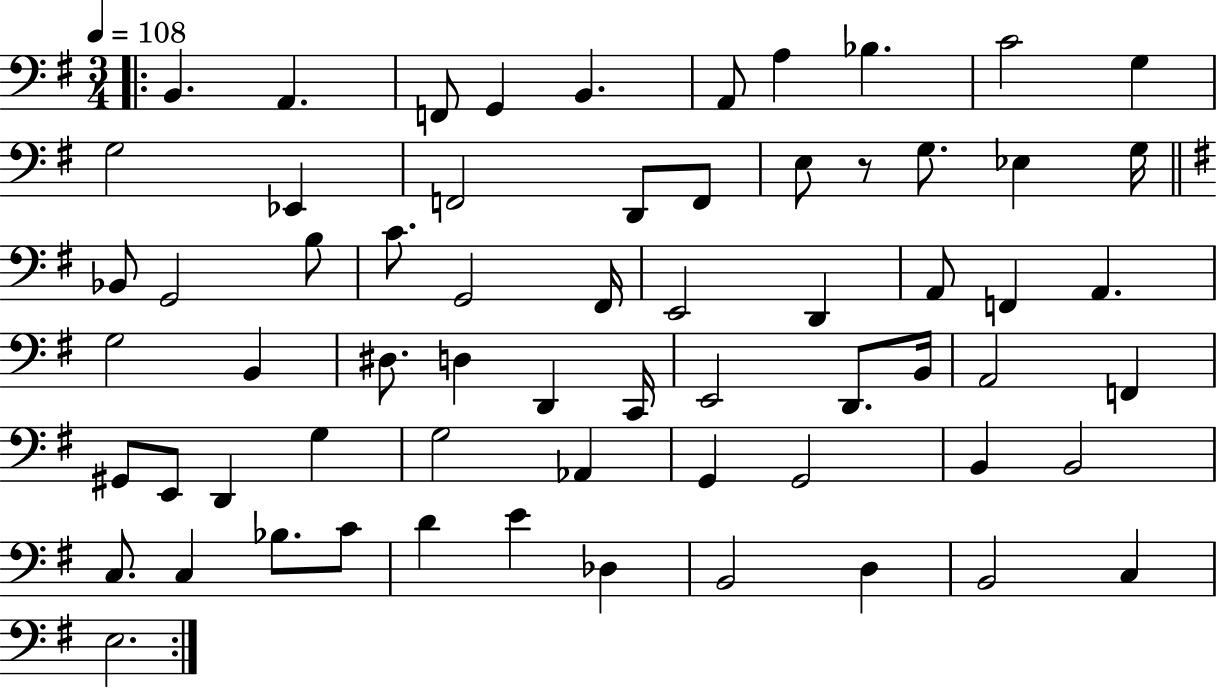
{
  \clef bass
  \numericTimeSignature
  \time 3/4
  \key g \major
  \tempo 4 = 108
  \repeat volta 2 { \bar ".|:" b,4. a,4. | f,8 g,4 b,4. | a,8 a4 bes4. | c'2 g4 | \break g2 ees,4 | f,2 d,8 f,8 | e8 r8 g8. ees4 g16 | \bar "||" \break \key g \major bes,8 g,2 b8 | c'8. g,2 fis,16 | e,2 d,4 | a,8 f,4 a,4. | \break g2 b,4 | dis8. d4 d,4 c,16 | e,2 d,8. b,16 | a,2 f,4 | \break gis,8 e,8 d,4 g4 | g2 aes,4 | g,4 g,2 | b,4 b,2 | \break c8. c4 bes8. c'8 | d'4 e'4 des4 | b,2 d4 | b,2 c4 | \break e2. | }
}